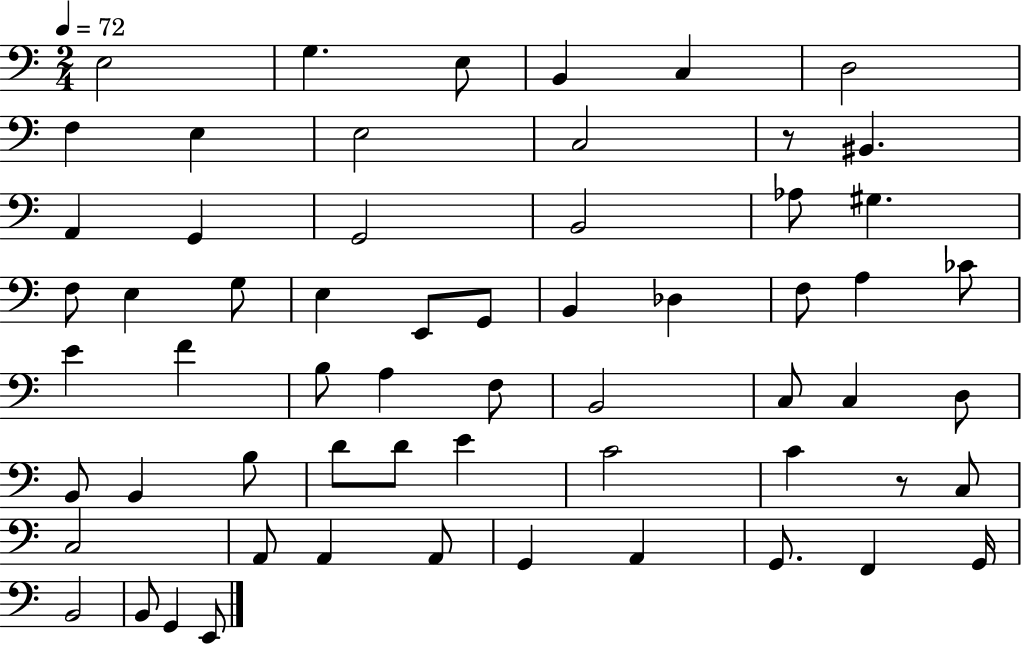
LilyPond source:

{
  \clef bass
  \numericTimeSignature
  \time 2/4
  \key c \major
  \tempo 4 = 72
  e2 | g4. e8 | b,4 c4 | d2 | \break f4 e4 | e2 | c2 | r8 bis,4. | \break a,4 g,4 | g,2 | b,2 | aes8 gis4. | \break f8 e4 g8 | e4 e,8 g,8 | b,4 des4 | f8 a4 ces'8 | \break e'4 f'4 | b8 a4 f8 | b,2 | c8 c4 d8 | \break b,8 b,4 b8 | d'8 d'8 e'4 | c'2 | c'4 r8 c8 | \break c2 | a,8 a,4 a,8 | g,4 a,4 | g,8. f,4 g,16 | \break b,2 | b,8 g,4 e,8 | \bar "|."
}